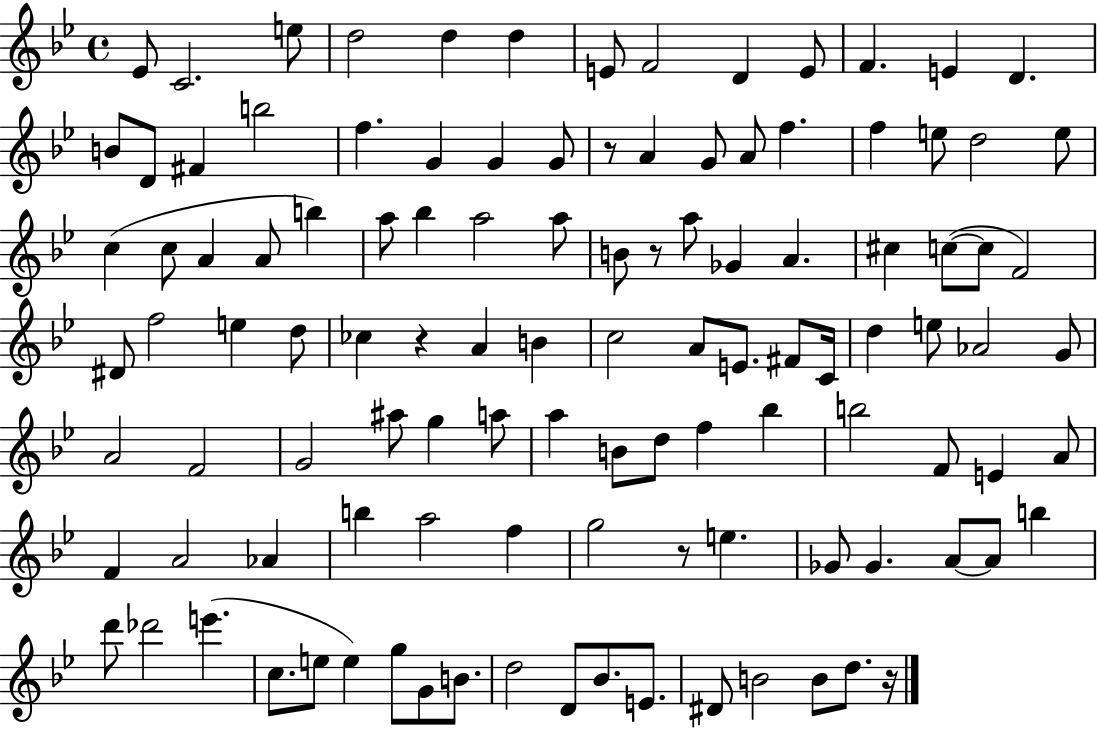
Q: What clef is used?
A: treble